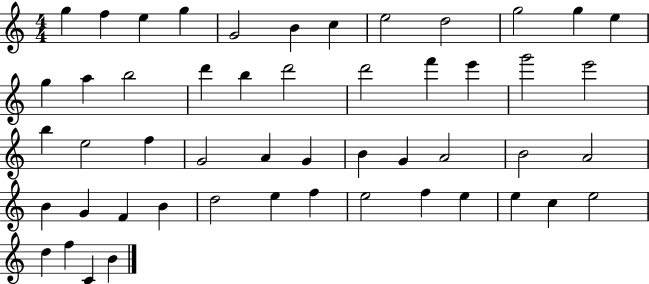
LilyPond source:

{
  \clef treble
  \numericTimeSignature
  \time 4/4
  \key c \major
  g''4 f''4 e''4 g''4 | g'2 b'4 c''4 | e''2 d''2 | g''2 g''4 e''4 | \break g''4 a''4 b''2 | d'''4 b''4 d'''2 | d'''2 f'''4 e'''4 | g'''2 e'''2 | \break b''4 e''2 f''4 | g'2 a'4 g'4 | b'4 g'4 a'2 | b'2 a'2 | \break b'4 g'4 f'4 b'4 | d''2 e''4 f''4 | e''2 f''4 e''4 | e''4 c''4 e''2 | \break d''4 f''4 c'4 b'4 | \bar "|."
}